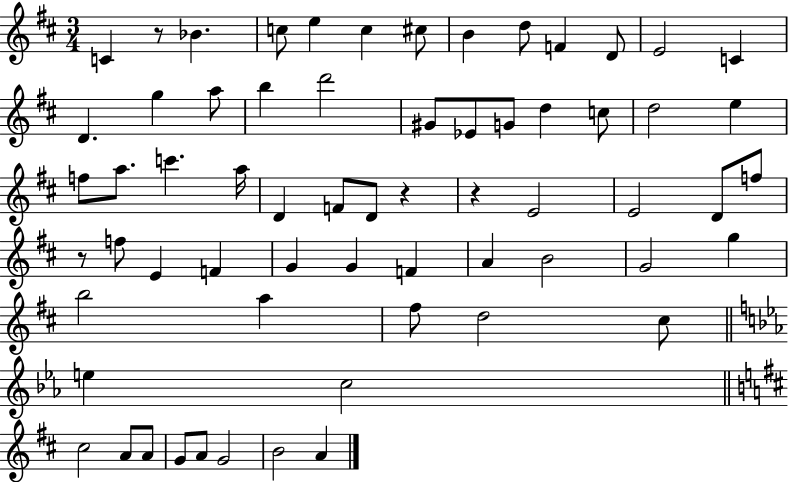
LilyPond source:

{
  \clef treble
  \numericTimeSignature
  \time 3/4
  \key d \major
  c'4 r8 bes'4. | c''8 e''4 c''4 cis''8 | b'4 d''8 f'4 d'8 | e'2 c'4 | \break d'4. g''4 a''8 | b''4 d'''2 | gis'8 ees'8 g'8 d''4 c''8 | d''2 e''4 | \break f''8 a''8. c'''4. a''16 | d'4 f'8 d'8 r4 | r4 e'2 | e'2 d'8 f''8 | \break r8 f''8 e'4 f'4 | g'4 g'4 f'4 | a'4 b'2 | g'2 g''4 | \break b''2 a''4 | fis''8 d''2 cis''8 | \bar "||" \break \key ees \major e''4 c''2 | \bar "||" \break \key d \major cis''2 a'8 a'8 | g'8 a'8 g'2 | b'2 a'4 | \bar "|."
}